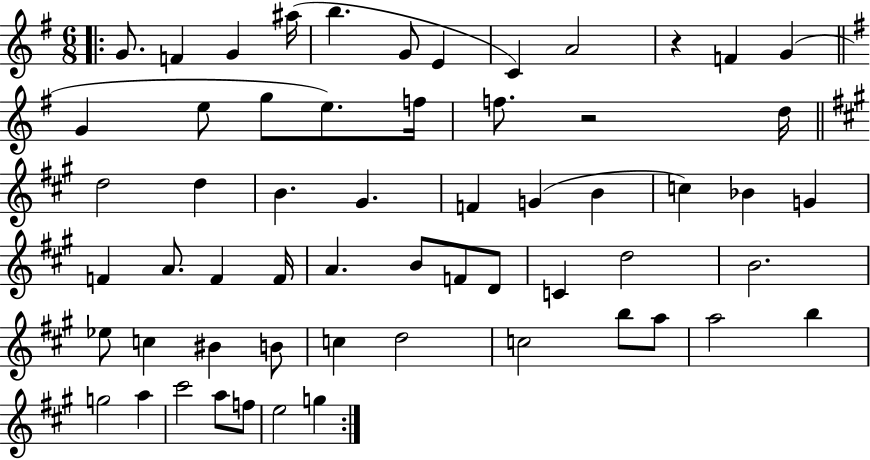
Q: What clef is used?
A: treble